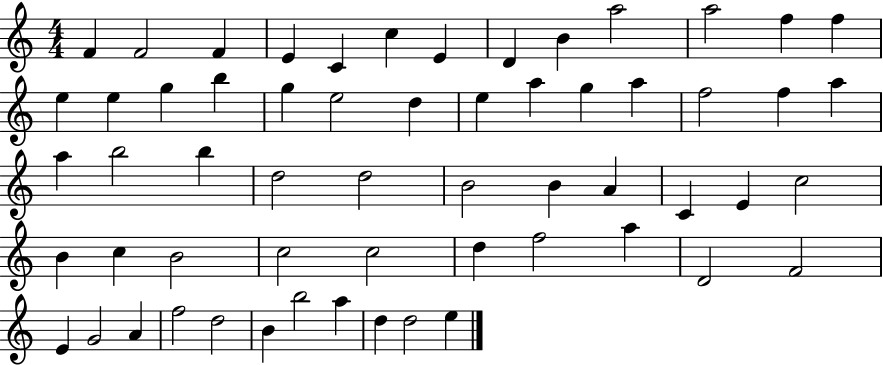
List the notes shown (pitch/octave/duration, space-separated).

F4/q F4/h F4/q E4/q C4/q C5/q E4/q D4/q B4/q A5/h A5/h F5/q F5/q E5/q E5/q G5/q B5/q G5/q E5/h D5/q E5/q A5/q G5/q A5/q F5/h F5/q A5/q A5/q B5/h B5/q D5/h D5/h B4/h B4/q A4/q C4/q E4/q C5/h B4/q C5/q B4/h C5/h C5/h D5/q F5/h A5/q D4/h F4/h E4/q G4/h A4/q F5/h D5/h B4/q B5/h A5/q D5/q D5/h E5/q